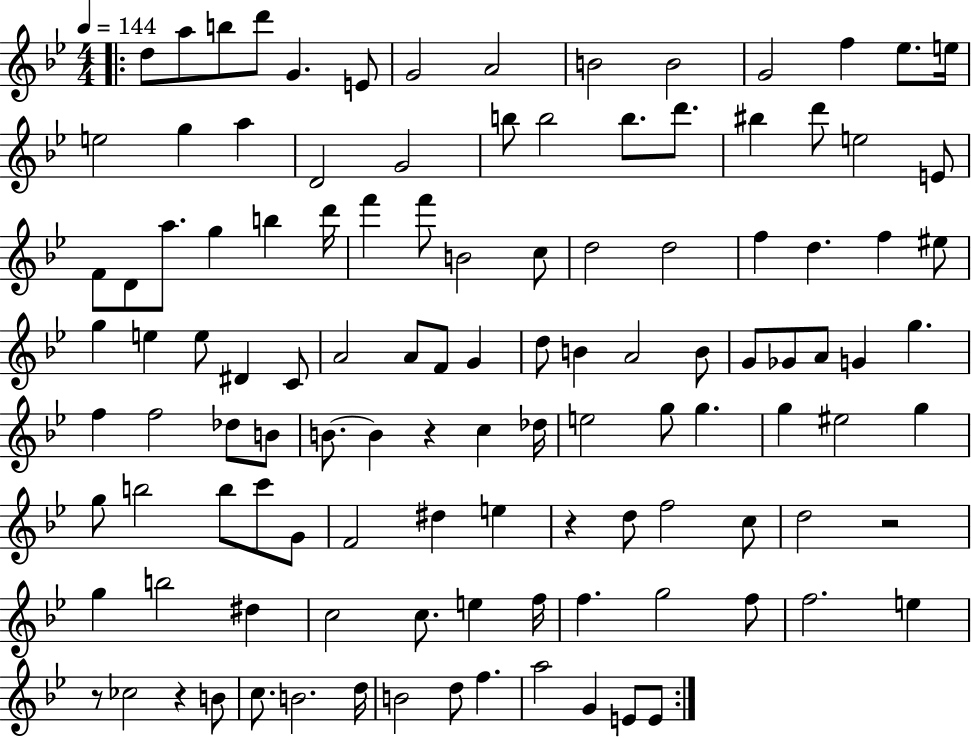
{
  \clef treble
  \numericTimeSignature
  \time 4/4
  \key bes \major
  \tempo 4 = 144
  \repeat volta 2 { \bar ".|:" d''8 a''8 b''8 d'''8 g'4. e'8 | g'2 a'2 | b'2 b'2 | g'2 f''4 ees''8. e''16 | \break e''2 g''4 a''4 | d'2 g'2 | b''8 b''2 b''8. d'''8. | bis''4 d'''8 e''2 e'8 | \break f'8 d'8 a''8. g''4 b''4 d'''16 | f'''4 f'''8 b'2 c''8 | d''2 d''2 | f''4 d''4. f''4 eis''8 | \break g''4 e''4 e''8 dis'4 c'8 | a'2 a'8 f'8 g'4 | d''8 b'4 a'2 b'8 | g'8 ges'8 a'8 g'4 g''4. | \break f''4 f''2 des''8 b'8 | b'8.~ b'4 r4 c''4 des''16 | e''2 g''8 g''4. | g''4 eis''2 g''4 | \break g''8 b''2 b''8 c'''8 g'8 | f'2 dis''4 e''4 | r4 d''8 f''2 c''8 | d''2 r2 | \break g''4 b''2 dis''4 | c''2 c''8. e''4 f''16 | f''4. g''2 f''8 | f''2. e''4 | \break r8 ces''2 r4 b'8 | c''8. b'2. d''16 | b'2 d''8 f''4. | a''2 g'4 e'8 e'8 | \break }
}